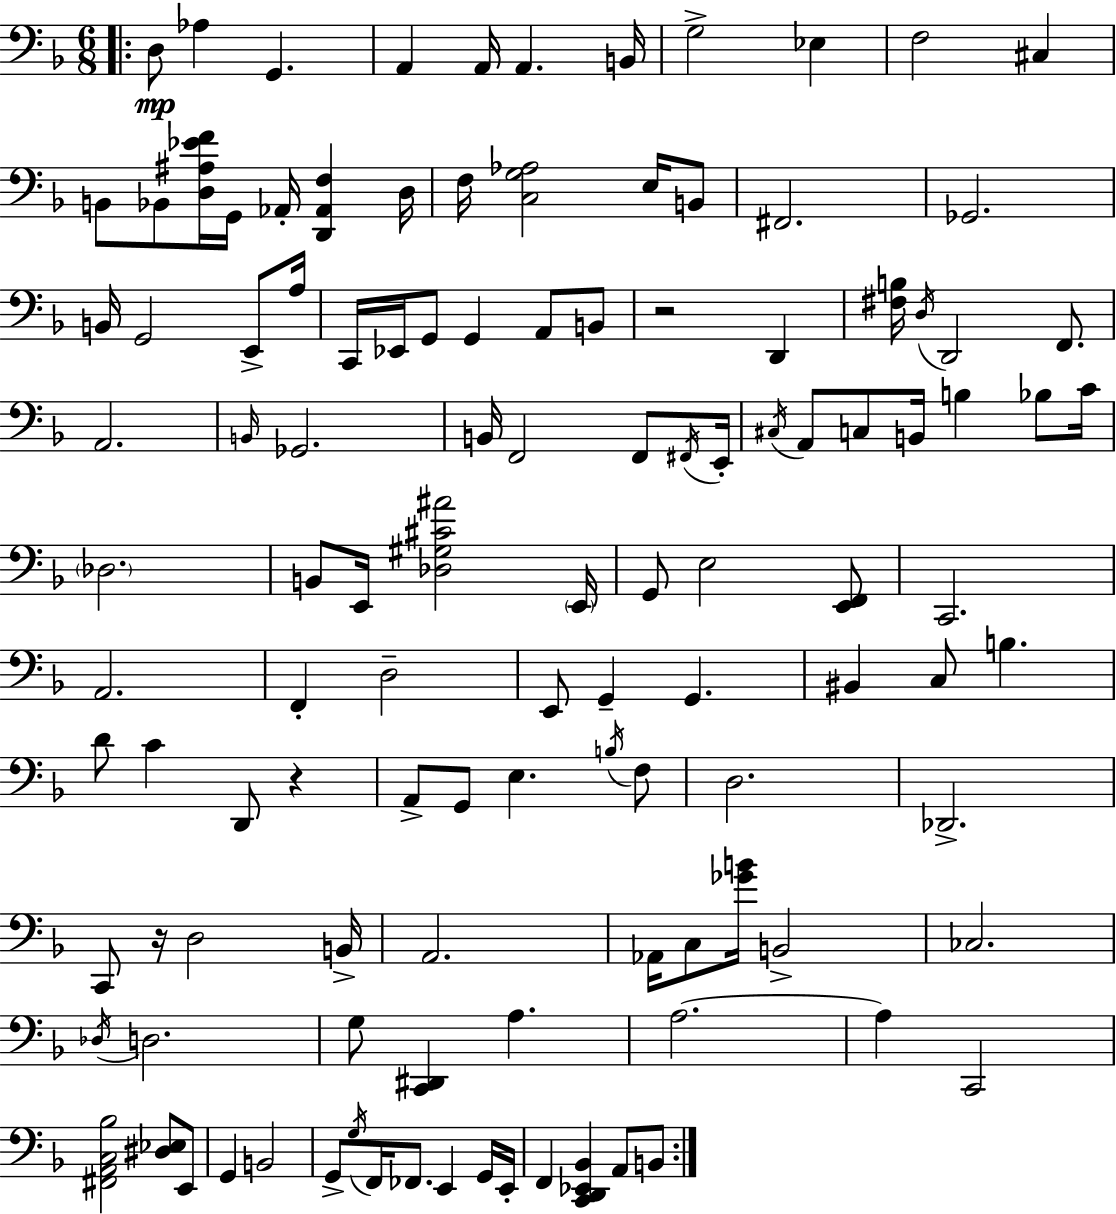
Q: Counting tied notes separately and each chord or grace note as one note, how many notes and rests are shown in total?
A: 118